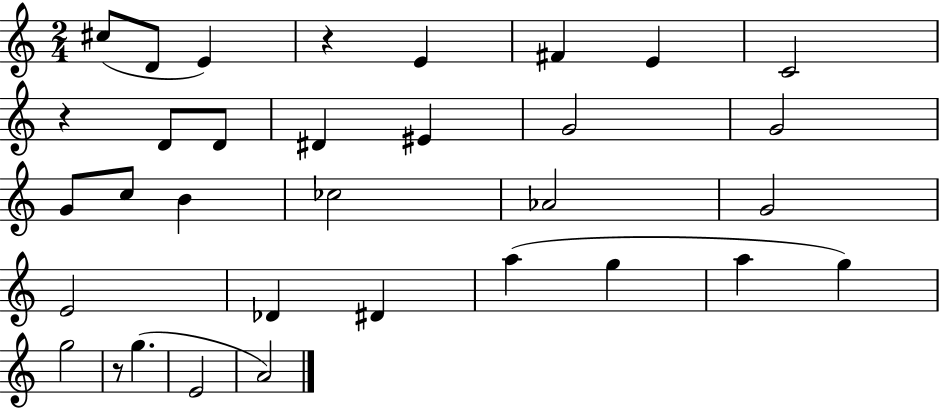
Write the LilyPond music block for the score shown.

{
  \clef treble
  \numericTimeSignature
  \time 2/4
  \key c \major
  cis''8( d'8 e'4) | r4 e'4 | fis'4 e'4 | c'2 | \break r4 d'8 d'8 | dis'4 eis'4 | g'2 | g'2 | \break g'8 c''8 b'4 | ces''2 | aes'2 | g'2 | \break e'2 | des'4 dis'4 | a''4( g''4 | a''4 g''4) | \break g''2 | r8 g''4.( | e'2 | a'2) | \break \bar "|."
}